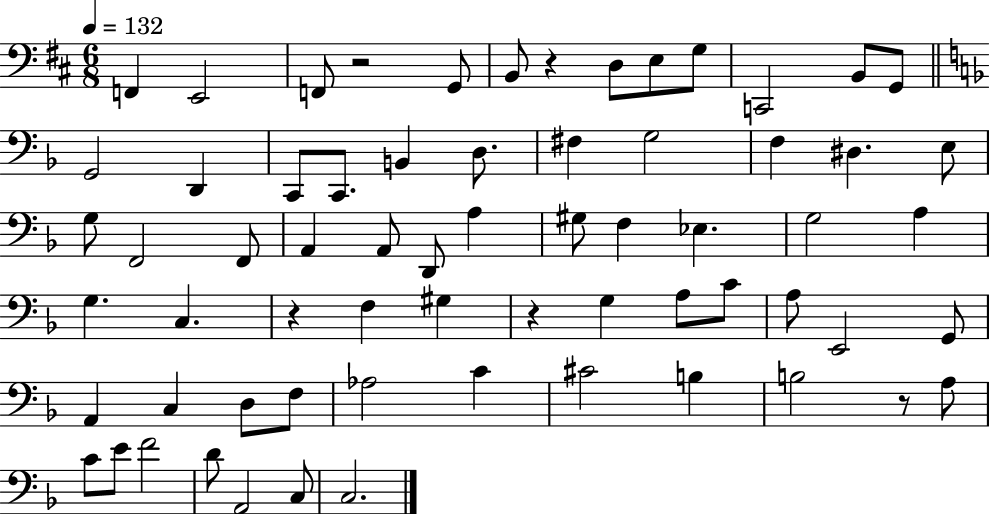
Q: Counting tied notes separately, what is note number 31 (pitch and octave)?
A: F3